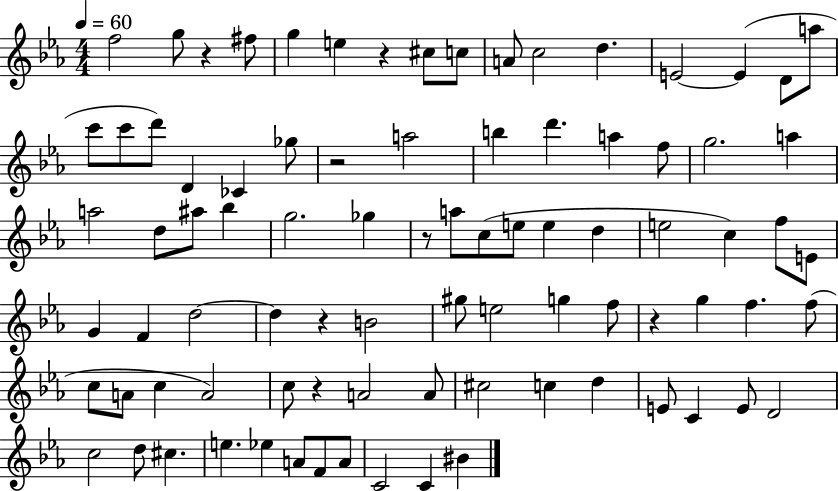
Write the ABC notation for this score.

X:1
T:
M:4/4
L:1/8
Q:1/4=60
K:Eb
f4 g z2 ^f | g2 =e2 z2 ^c =c | =A c4 d3 | =E4- (=E2 D =a |
c' c' d') D2 _C2 _g | z4 =a4 | =b2 d'3 =a2 f | g6 =a2 |
=a4 d ^a b2 | g6 _g2 | z =a (c =e =e2 d2 | =e4 c2) f =E |
G2 F2 d4- | d2 z2 =B4 | ^g =e4 =g2 f | z2 g2 f3 (f |
c =A c2 =A4) | c z2 =A4 =A | ^c4 =c2 d2 | =E C2 =E D4 |
c4 d ^c3 | =e3 _e2 =A F =A | C4 C2 ^B2 |]